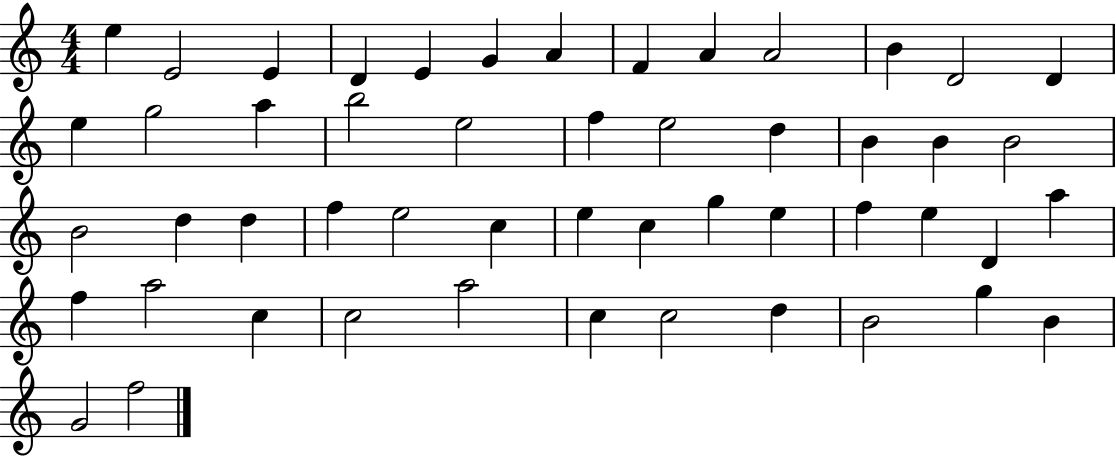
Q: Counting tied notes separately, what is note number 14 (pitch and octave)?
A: E5